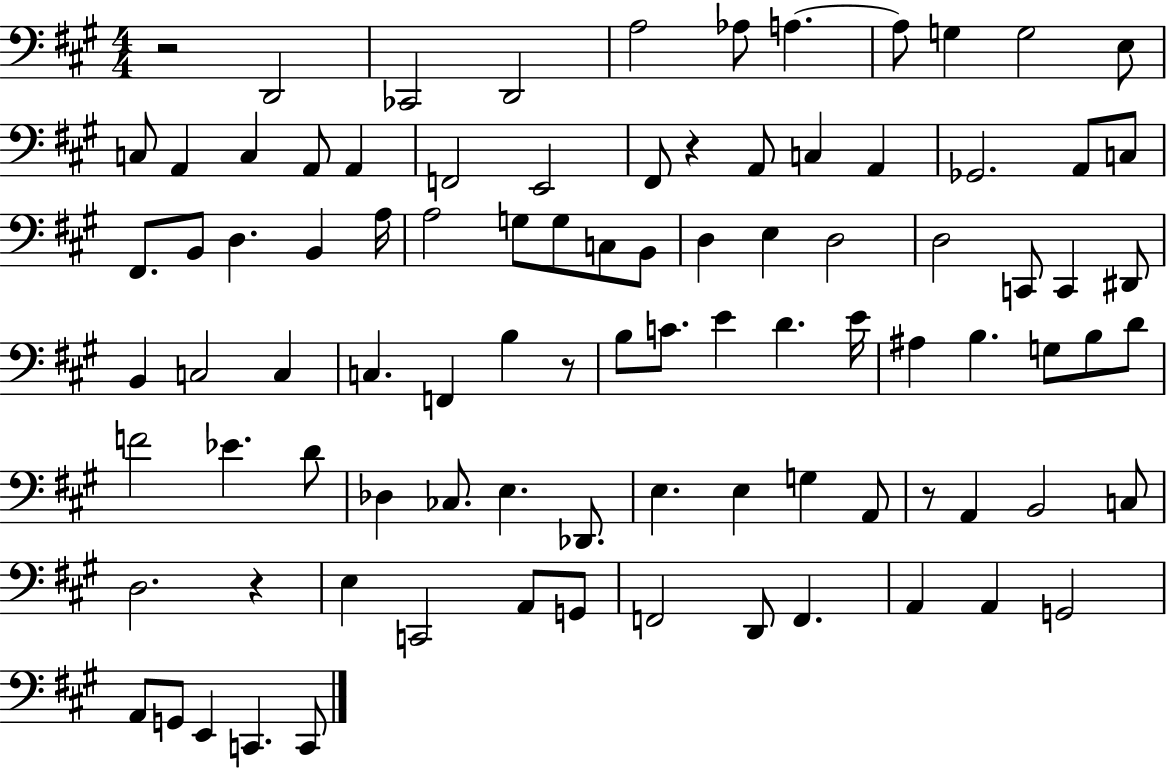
{
  \clef bass
  \numericTimeSignature
  \time 4/4
  \key a \major
  r2 d,2 | ces,2 d,2 | a2 aes8 a4.~ | a8 g4 g2 e8 | \break c8 a,4 c4 a,8 a,4 | f,2 e,2 | fis,8 r4 a,8 c4 a,4 | ges,2. a,8 c8 | \break fis,8. b,8 d4. b,4 a16 | a2 g8 g8 c8 b,8 | d4 e4 d2 | d2 c,8 c,4 dis,8 | \break b,4 c2 c4 | c4. f,4 b4 r8 | b8 c'8. e'4 d'4. e'16 | ais4 b4. g8 b8 d'8 | \break f'2 ees'4. d'8 | des4 ces8. e4. des,8. | e4. e4 g4 a,8 | r8 a,4 b,2 c8 | \break d2. r4 | e4 c,2 a,8 g,8 | f,2 d,8 f,4. | a,4 a,4 g,2 | \break a,8 g,8 e,4 c,4. c,8 | \bar "|."
}